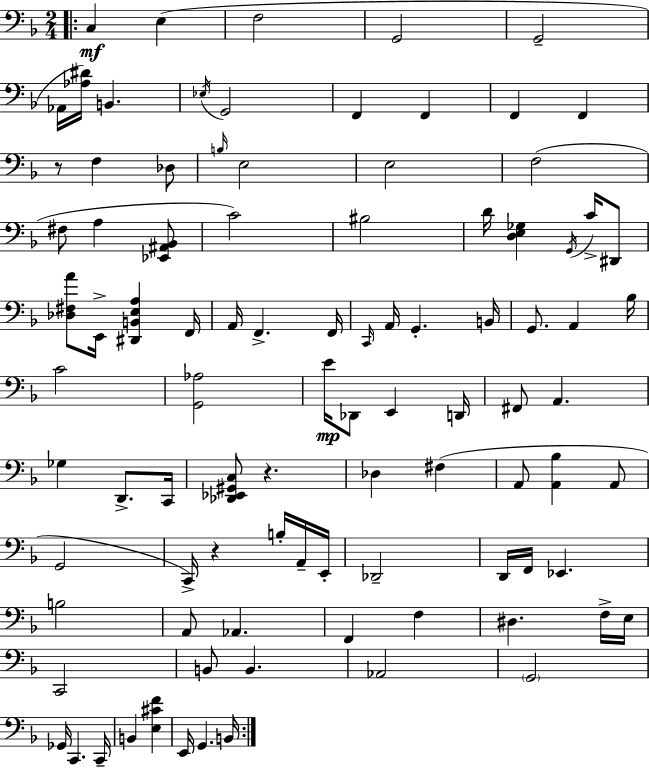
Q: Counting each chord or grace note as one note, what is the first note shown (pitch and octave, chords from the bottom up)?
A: C3